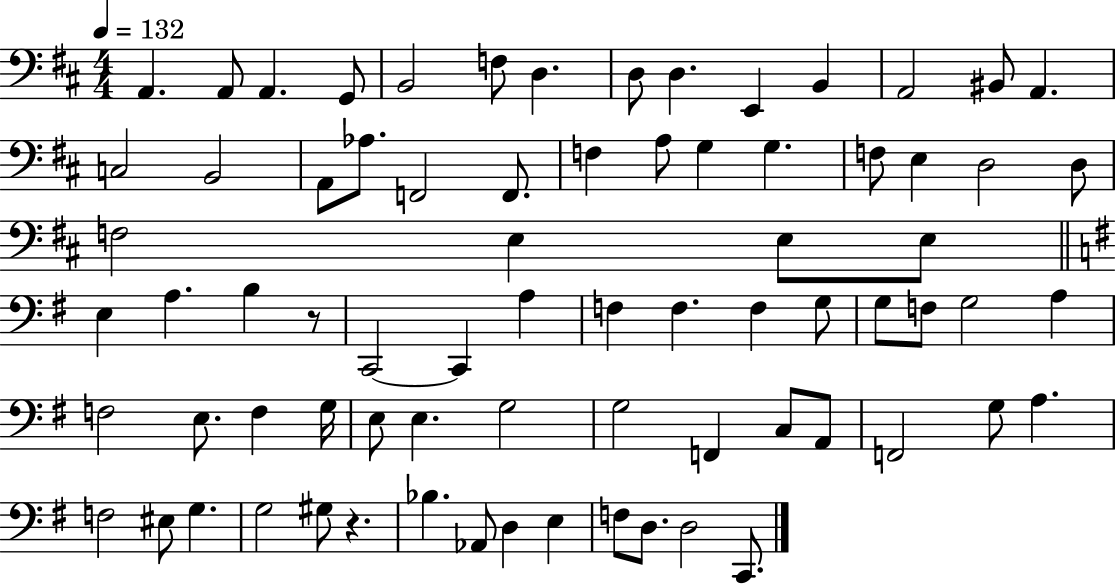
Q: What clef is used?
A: bass